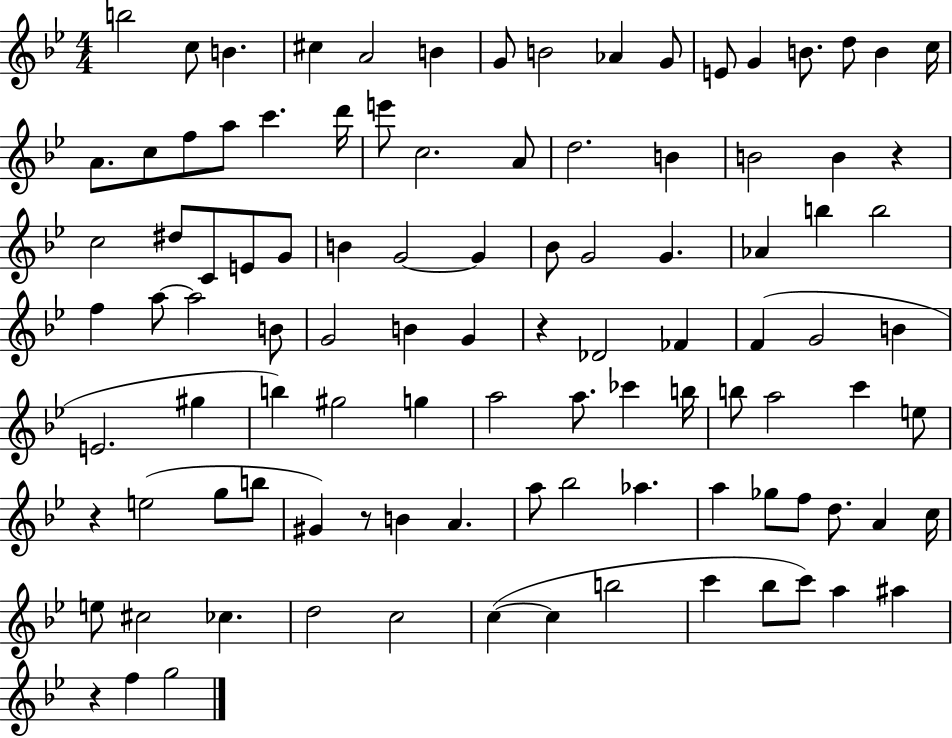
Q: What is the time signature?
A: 4/4